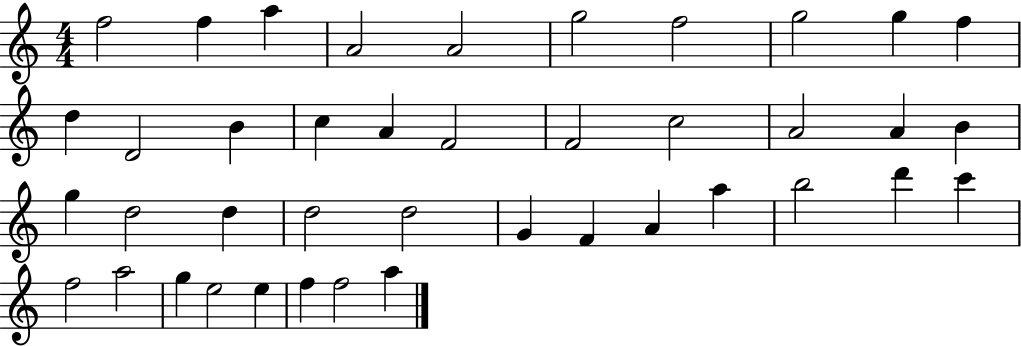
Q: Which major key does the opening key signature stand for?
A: C major